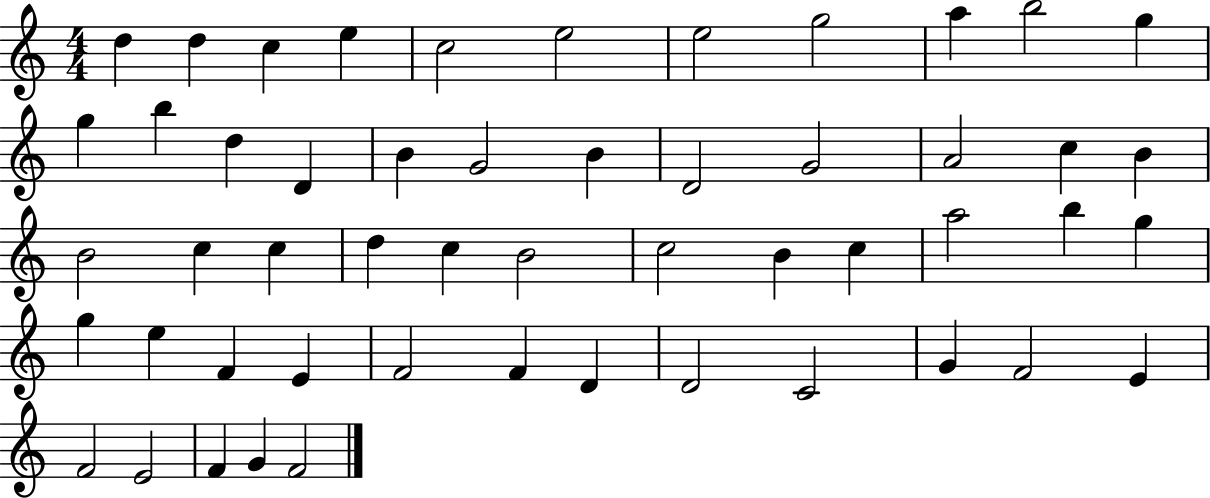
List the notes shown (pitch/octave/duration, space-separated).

D5/q D5/q C5/q E5/q C5/h E5/h E5/h G5/h A5/q B5/h G5/q G5/q B5/q D5/q D4/q B4/q G4/h B4/q D4/h G4/h A4/h C5/q B4/q B4/h C5/q C5/q D5/q C5/q B4/h C5/h B4/q C5/q A5/h B5/q G5/q G5/q E5/q F4/q E4/q F4/h F4/q D4/q D4/h C4/h G4/q F4/h E4/q F4/h E4/h F4/q G4/q F4/h